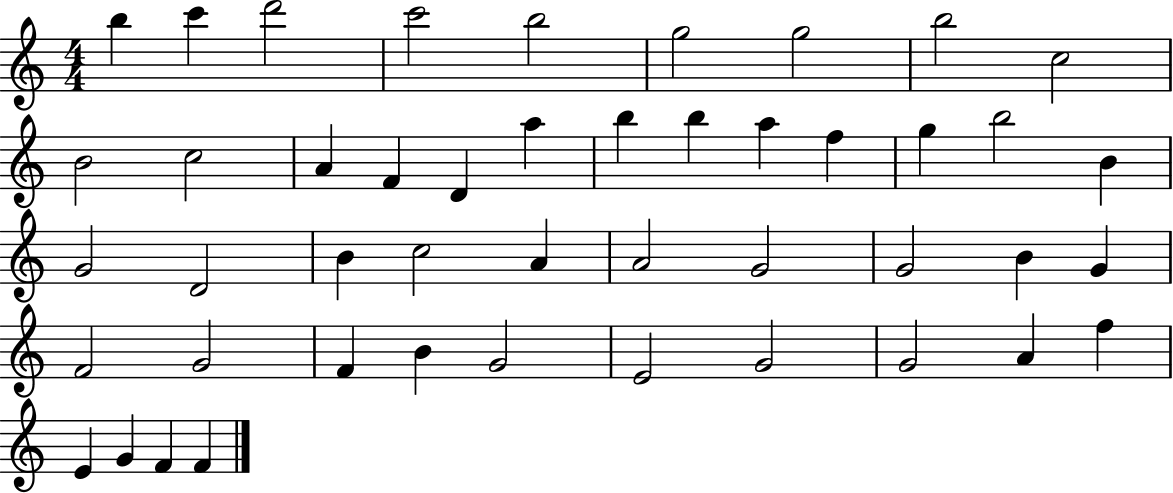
{
  \clef treble
  \numericTimeSignature
  \time 4/4
  \key c \major
  b''4 c'''4 d'''2 | c'''2 b''2 | g''2 g''2 | b''2 c''2 | \break b'2 c''2 | a'4 f'4 d'4 a''4 | b''4 b''4 a''4 f''4 | g''4 b''2 b'4 | \break g'2 d'2 | b'4 c''2 a'4 | a'2 g'2 | g'2 b'4 g'4 | \break f'2 g'2 | f'4 b'4 g'2 | e'2 g'2 | g'2 a'4 f''4 | \break e'4 g'4 f'4 f'4 | \bar "|."
}